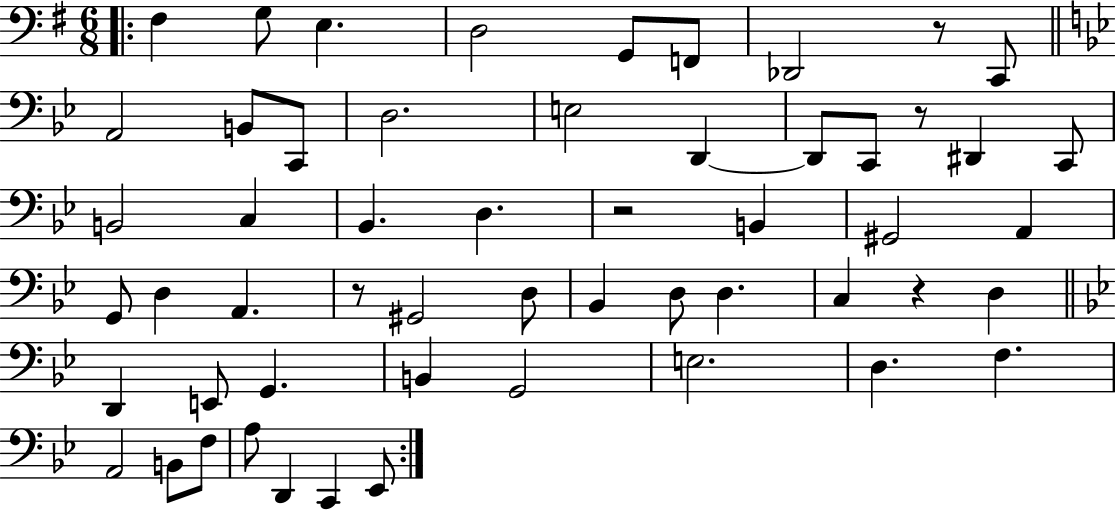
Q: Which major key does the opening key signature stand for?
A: G major